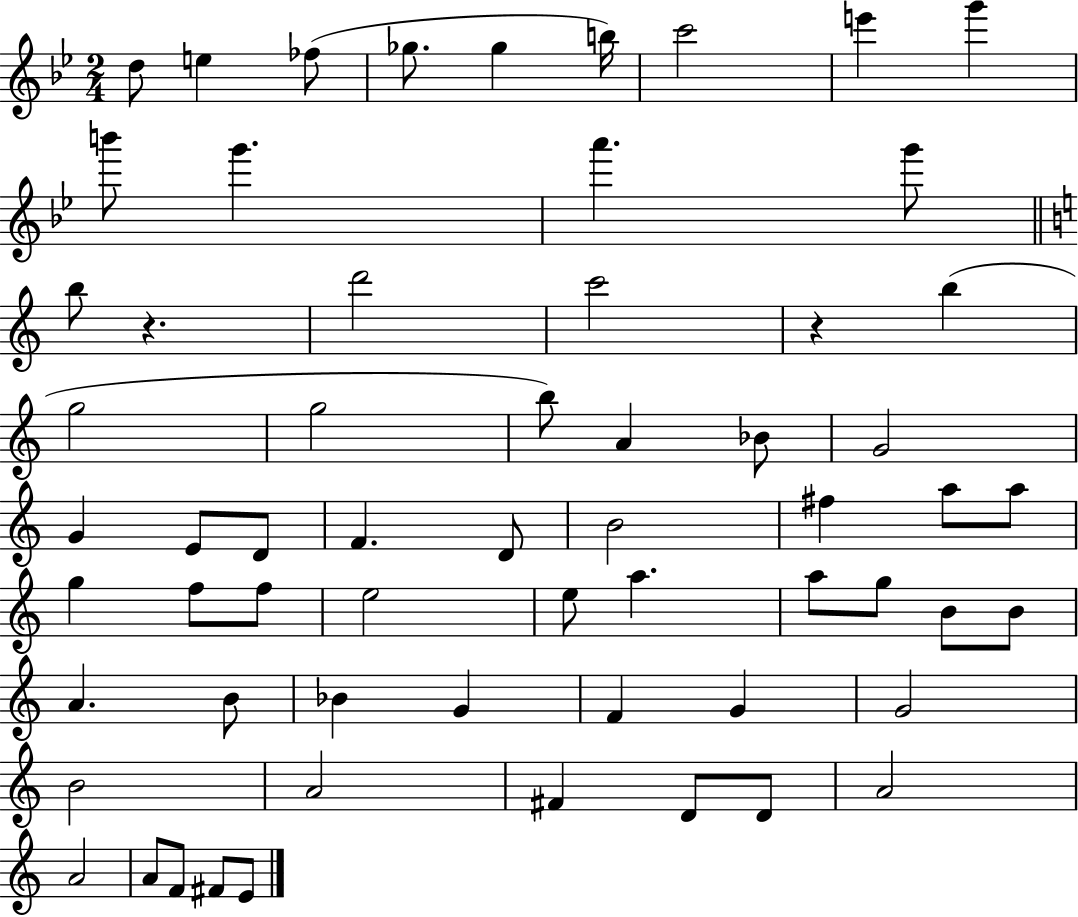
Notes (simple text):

D5/e E5/q Fb5/e Gb5/e. Gb5/q B5/s C6/h E6/q G6/q B6/e G6/q. A6/q. G6/e B5/e R/q. D6/h C6/h R/q B5/q G5/h G5/h B5/e A4/q Bb4/e G4/h G4/q E4/e D4/e F4/q. D4/e B4/h F#5/q A5/e A5/e G5/q F5/e F5/e E5/h E5/e A5/q. A5/e G5/e B4/e B4/e A4/q. B4/e Bb4/q G4/q F4/q G4/q G4/h B4/h A4/h F#4/q D4/e D4/e A4/h A4/h A4/e F4/e F#4/e E4/e